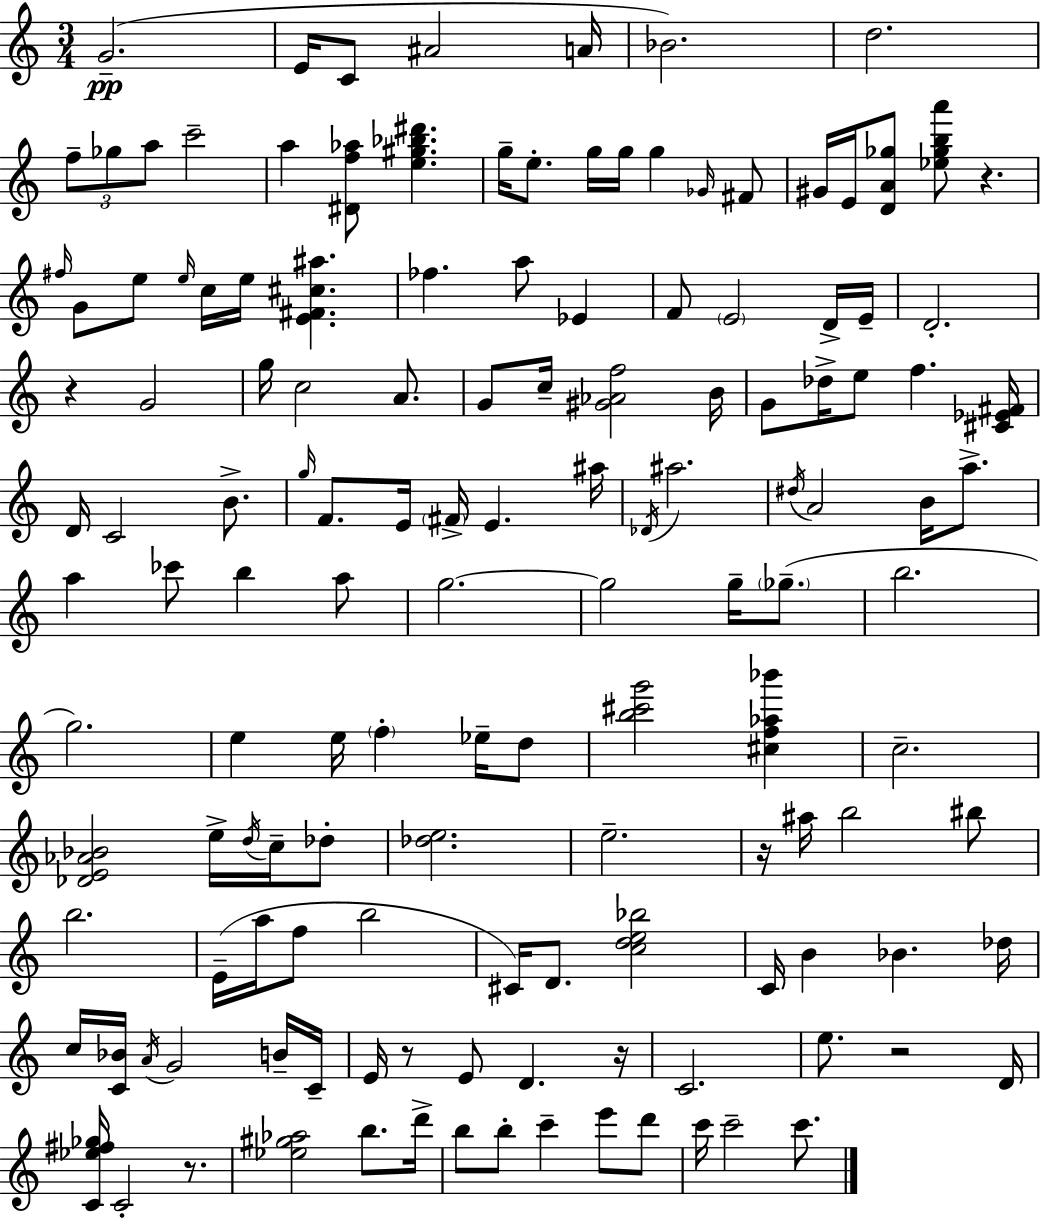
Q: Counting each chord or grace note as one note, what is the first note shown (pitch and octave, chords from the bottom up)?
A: G4